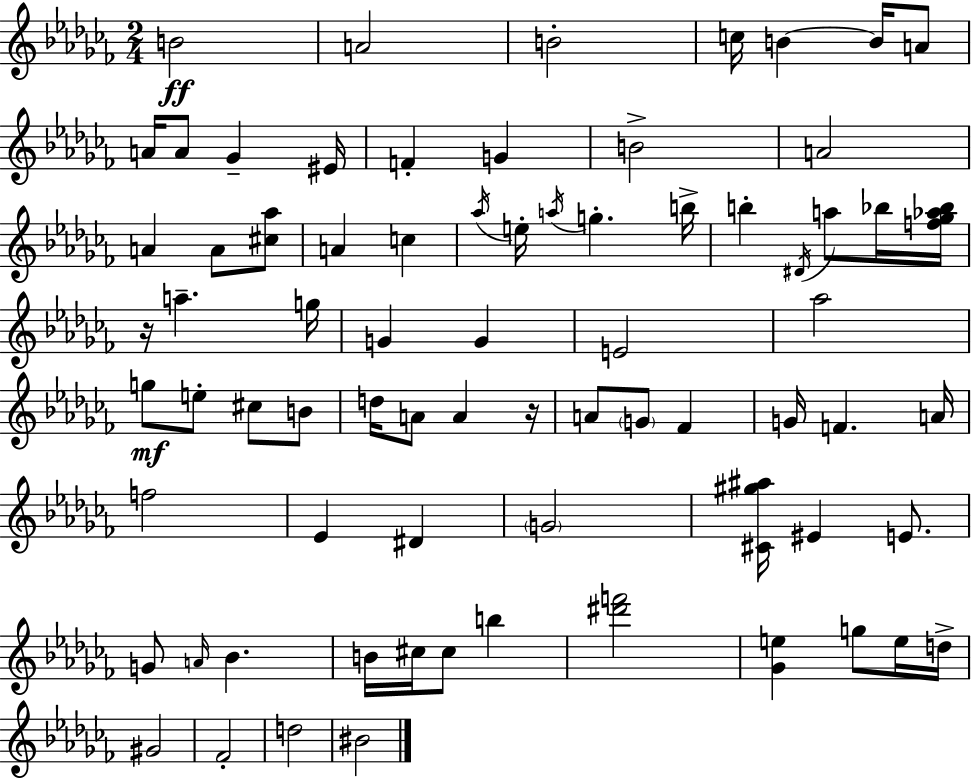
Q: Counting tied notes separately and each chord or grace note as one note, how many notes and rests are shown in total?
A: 74